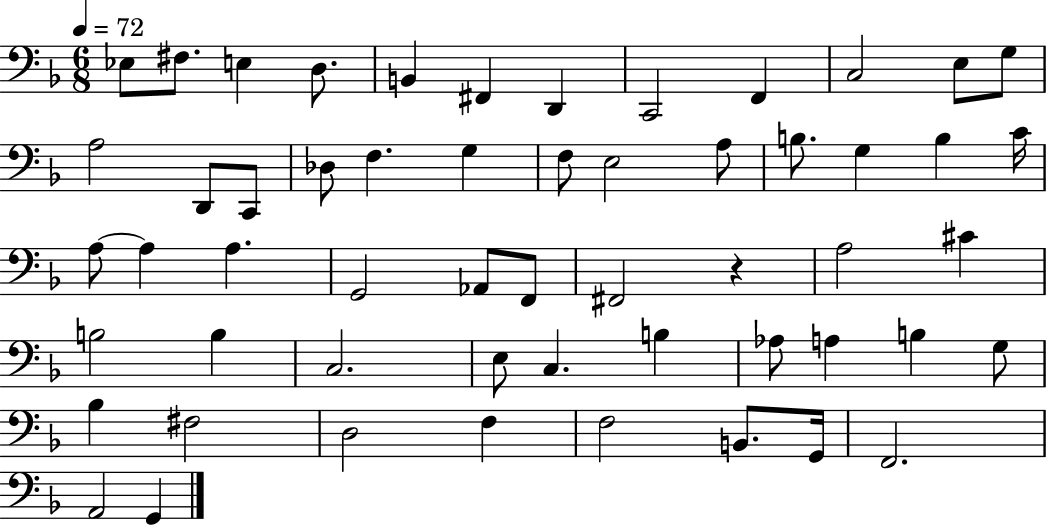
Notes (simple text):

Eb3/e F#3/e. E3/q D3/e. B2/q F#2/q D2/q C2/h F2/q C3/h E3/e G3/e A3/h D2/e C2/e Db3/e F3/q. G3/q F3/e E3/h A3/e B3/e. G3/q B3/q C4/s A3/e A3/q A3/q. G2/h Ab2/e F2/e F#2/h R/q A3/h C#4/q B3/h B3/q C3/h. E3/e C3/q. B3/q Ab3/e A3/q B3/q G3/e Bb3/q F#3/h D3/h F3/q F3/h B2/e. G2/s F2/h. A2/h G2/q